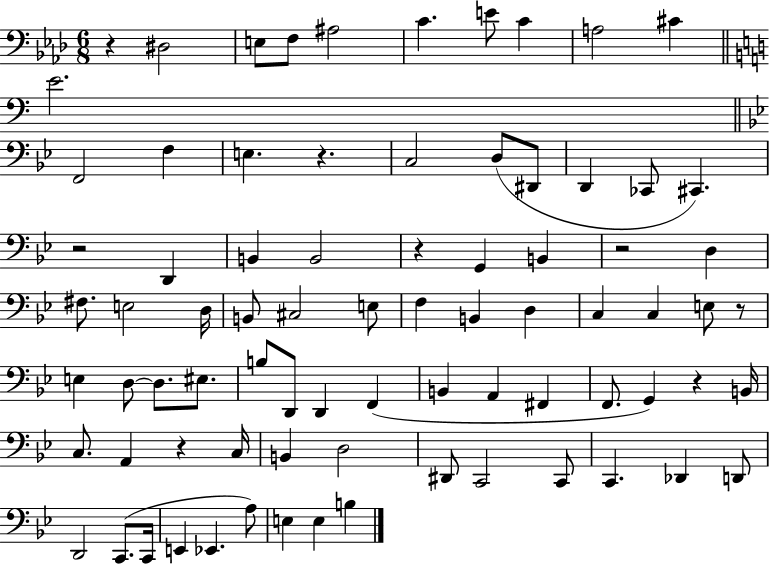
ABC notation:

X:1
T:
M:6/8
L:1/8
K:Ab clef=bass
z2 ^D,4 | =E, F, ^A,4 | C3 =E C2 | =A,4 ^C2 ||
K:C clef=bass
E6 ||
K:Bb clef=bass
F,,4 F,2 | =E,3 z3 | C,4 (D, ^D,, | D,,2 _C,, ^C,,3) |
z4 D,,2 | =B,,2 =B,,4 | z2 G,,2 =B,,2 | z4 D,2 |
^F,3/2 =E,4 D,/2 | =B,, ^C,4 =E, | F,2 =B,,2 D,2 | C,2 C,2 =E, z |
=E,2 D,- D,3/2 ^E,3/2 | =B, D,, D,,2 (F,,2 | =B,,2 A,,2 ^F,,2 | F,,3/2 G,,2) z2 =B,,/2 |
C,3/2 A,,2 z2 C,/2 | =B,,2 D,4 | ^D,, C,,4 C,, | C,,3 _D,,2 =D,, |
D,,4 (C,,3/2 C,,/2 | =E,,2 _E,,3 A,) | =E,2 =E,2 =B,2 |]